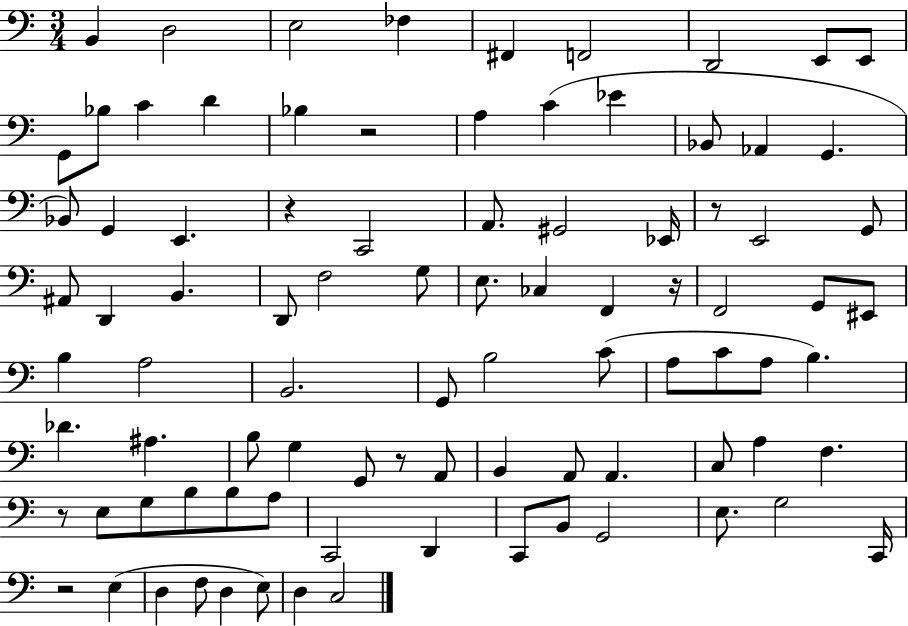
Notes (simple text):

B2/q D3/h E3/h Fb3/q F#2/q F2/h D2/h E2/e E2/e G2/e Bb3/e C4/q D4/q Bb3/q R/h A3/q C4/q Eb4/q Bb2/e Ab2/q G2/q. Bb2/e G2/q E2/q. R/q C2/h A2/e. G#2/h Eb2/s R/e E2/h G2/e A#2/e D2/q B2/q. D2/e F3/h G3/e E3/e. Cb3/q F2/q R/s F2/h G2/e E#2/e B3/q A3/h B2/h. G2/e B3/h C4/e A3/e C4/e A3/e B3/q. Db4/q. A#3/q. B3/e G3/q G2/e R/e A2/e B2/q A2/e A2/q. C3/e A3/q F3/q. R/e E3/e G3/e B3/e B3/e A3/e C2/h D2/q C2/e B2/e G2/h E3/e. G3/h C2/s R/h E3/q D3/q F3/e D3/q E3/e D3/q C3/h